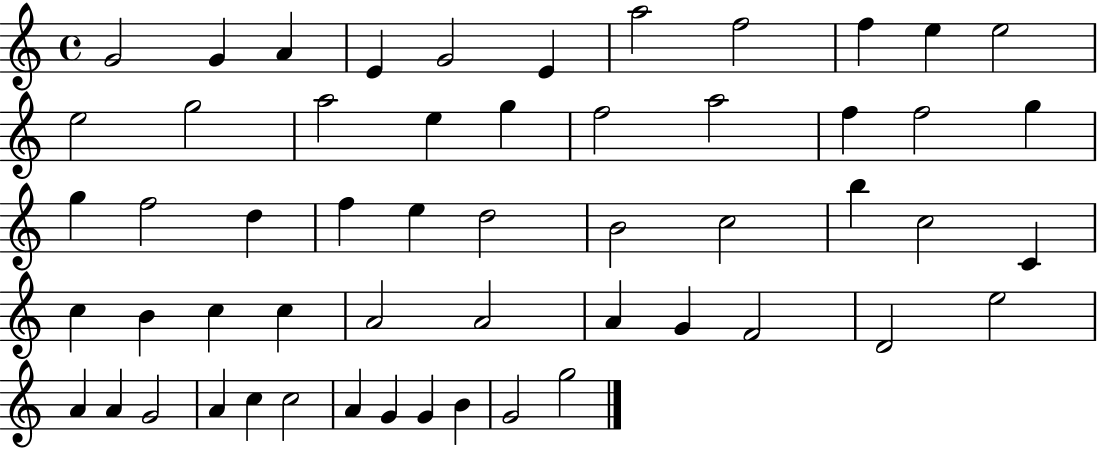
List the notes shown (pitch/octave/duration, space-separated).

G4/h G4/q A4/q E4/q G4/h E4/q A5/h F5/h F5/q E5/q E5/h E5/h G5/h A5/h E5/q G5/q F5/h A5/h F5/q F5/h G5/q G5/q F5/h D5/q F5/q E5/q D5/h B4/h C5/h B5/q C5/h C4/q C5/q B4/q C5/q C5/q A4/h A4/h A4/q G4/q F4/h D4/h E5/h A4/q A4/q G4/h A4/q C5/q C5/h A4/q G4/q G4/q B4/q G4/h G5/h